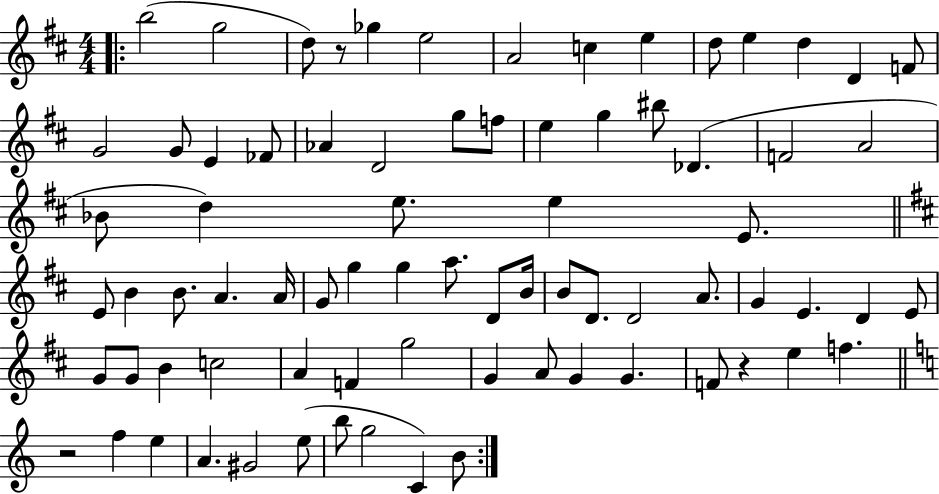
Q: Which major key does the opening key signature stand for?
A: D major